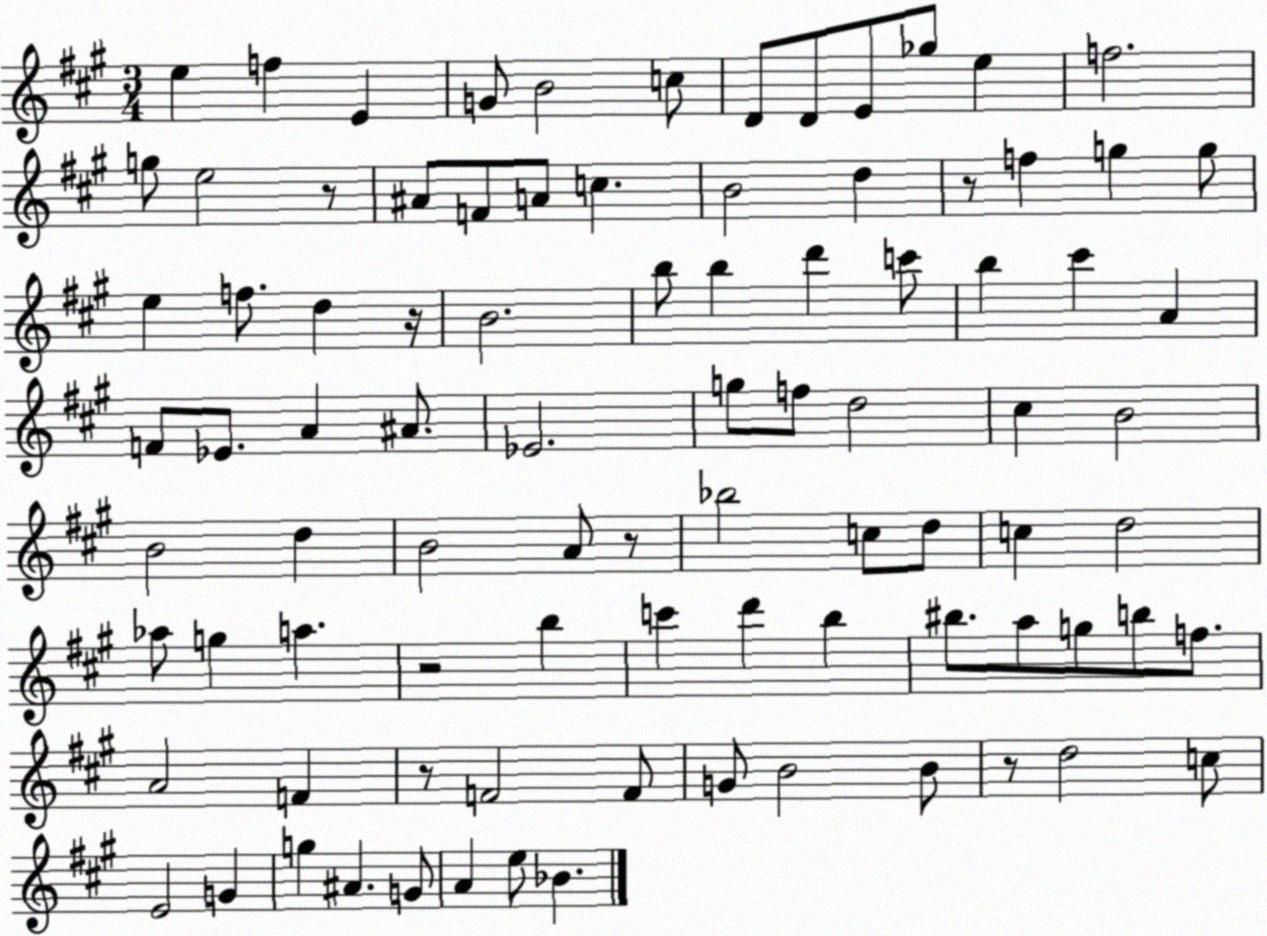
X:1
T:
M:3/4
L:1/8
K:A
e2 =f2 E2 | =G B4 =c | D D E _g e2 | =f6 |
=g e4 z | ^A =F =A =c3 | B4 d2 | z =f2 =g2 =g |
e2 =f3/2 d2 z/2 | B6 | b b2 d'2 =c' | b2 c'2 A2 |
=F _E3/2 A2 ^A3/2 | _E6 | =g =f d4 | c2 B4 |
B4 d2 | B4 A z | _b4 =c d | =c2 d4 |
_a =g2 =a3 | z4 b2 | =c'2 d'2 b2 | ^b3/2 a =g =b =f3/2 |
A4 =F2 | z =F4 =F | =G B4 B | z d4 =c |
E4 =G2 | =g2 ^A3 =G | A2 e _B3 |]